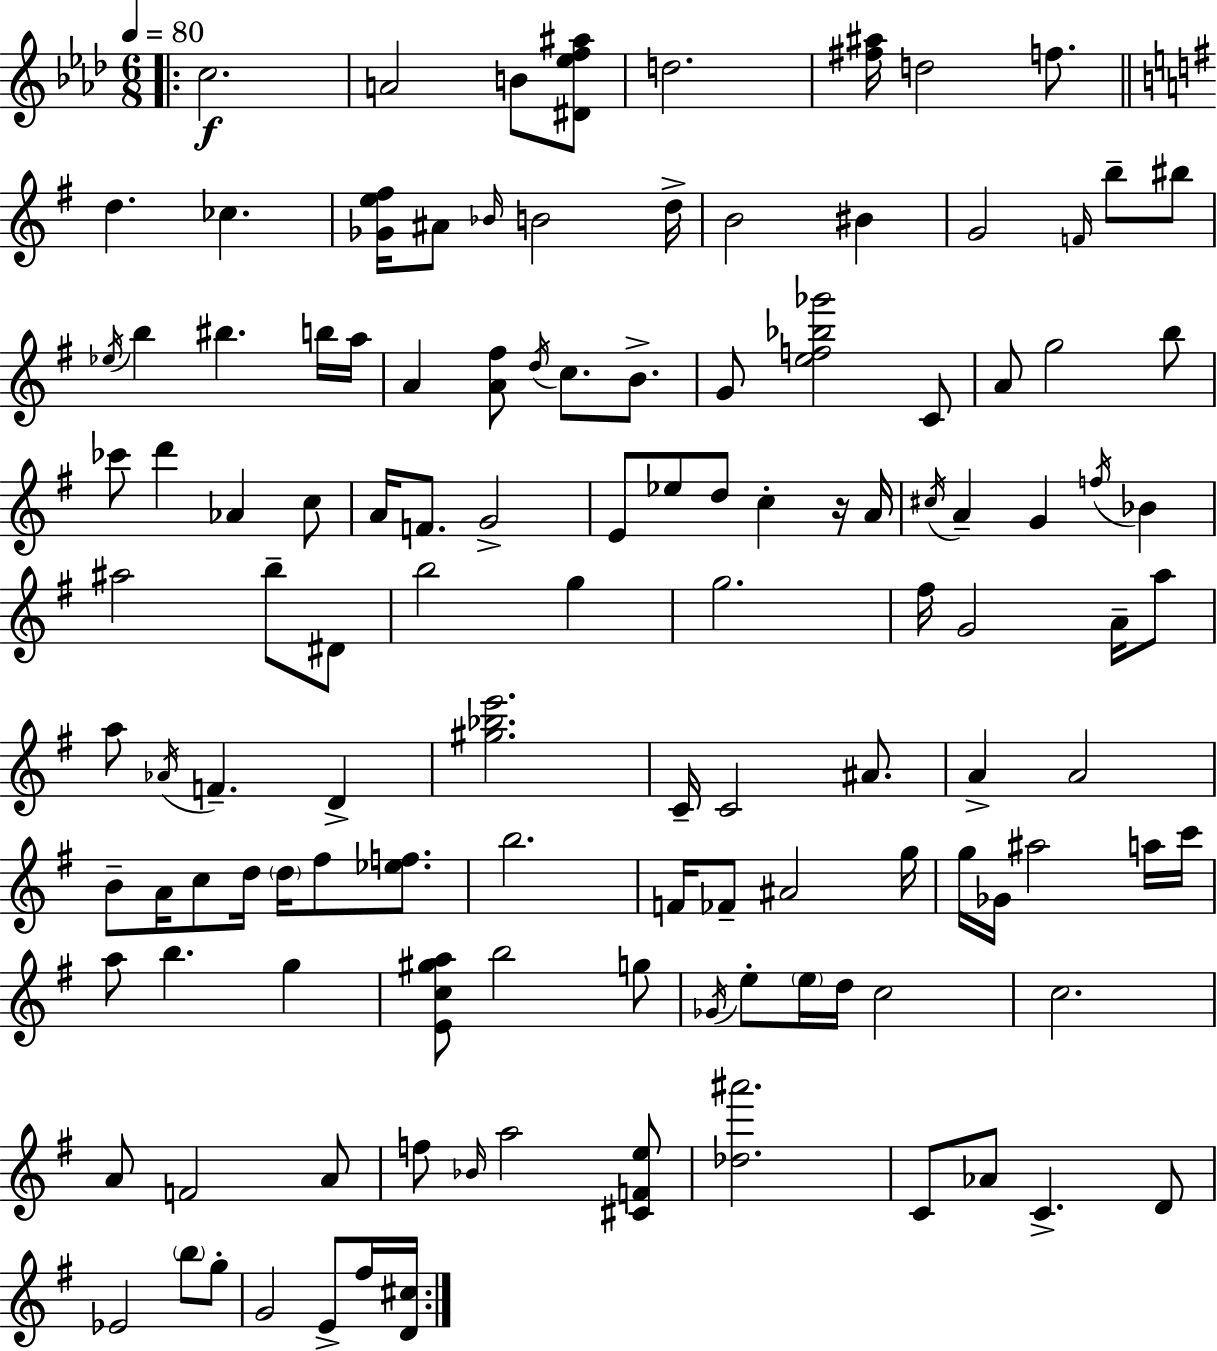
{
  \clef treble
  \numericTimeSignature
  \time 6/8
  \key f \minor
  \tempo 4 = 80
  \repeat volta 2 { \bar ".|:" c''2.\f | a'2 b'8 <dis' ees'' f'' ais''>8 | d''2. | <fis'' ais''>16 d''2 f''8. | \break \bar "||" \break \key g \major d''4. ces''4. | <ges' e'' fis''>16 ais'8 \grace { bes'16 } b'2 d''16-> | b'2 bis'4 | g'2 \grace { f'16 } b''8-- bis''8 | \break \acciaccatura { ees''16 } b''4 bis''4. b''16 a''16 | a'4 <a' fis''>8 \acciaccatura { d''16 } c''8. b'8.-> | g'8 <e'' f'' bes'' ges'''>2 c'8 | a'8 g''2 b''8 | \break ces'''8 d'''4 aes'4 c''8 | a'16 f'8. g'2-> | e'8 ees''8 d''8 c''4-. r16 a'16 | \acciaccatura { cis''16 } a'4-- g'4 \acciaccatura { f''16 } bes'4 | \break ais''2 b''8-- dis'8 | b''2 g''4 | g''2. | fis''16 g'2 a'16-- a''8 | \break a''8 \acciaccatura { aes'16 } f'4.-- d'4-> | <gis'' bes'' e'''>2. | c'16-- c'2 ais'8. | a'4-> a'2 | \break b'8-- a'16 c''8 d''16 \parenthesize d''16 fis''8 <ees'' f''>8. | b''2. | f'16 fes'8-- ais'2 g''16 | g''16 ges'16 ais''2 a''16 c'''16 | \break a''8 b''4. g''4 | <e' c'' gis'' a''>8 b''2 g''8 | \acciaccatura { ges'16 } e''8-. \parenthesize e''16 d''16 c''2 | c''2. | \break a'8 f'2 a'8 | f''8 \grace { bes'16 } a''2 <cis' f' e''>8 | <des'' ais'''>2. | c'8 aes'8 c'4.-> d'8 | \break ees'2 \parenthesize b''8 g''8-. | g'2 e'8-> fis''16 <d' cis''>16 | }
}